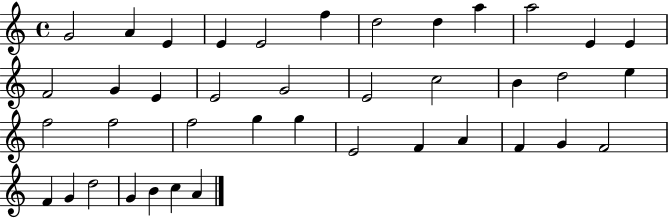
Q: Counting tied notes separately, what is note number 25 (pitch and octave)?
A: F5